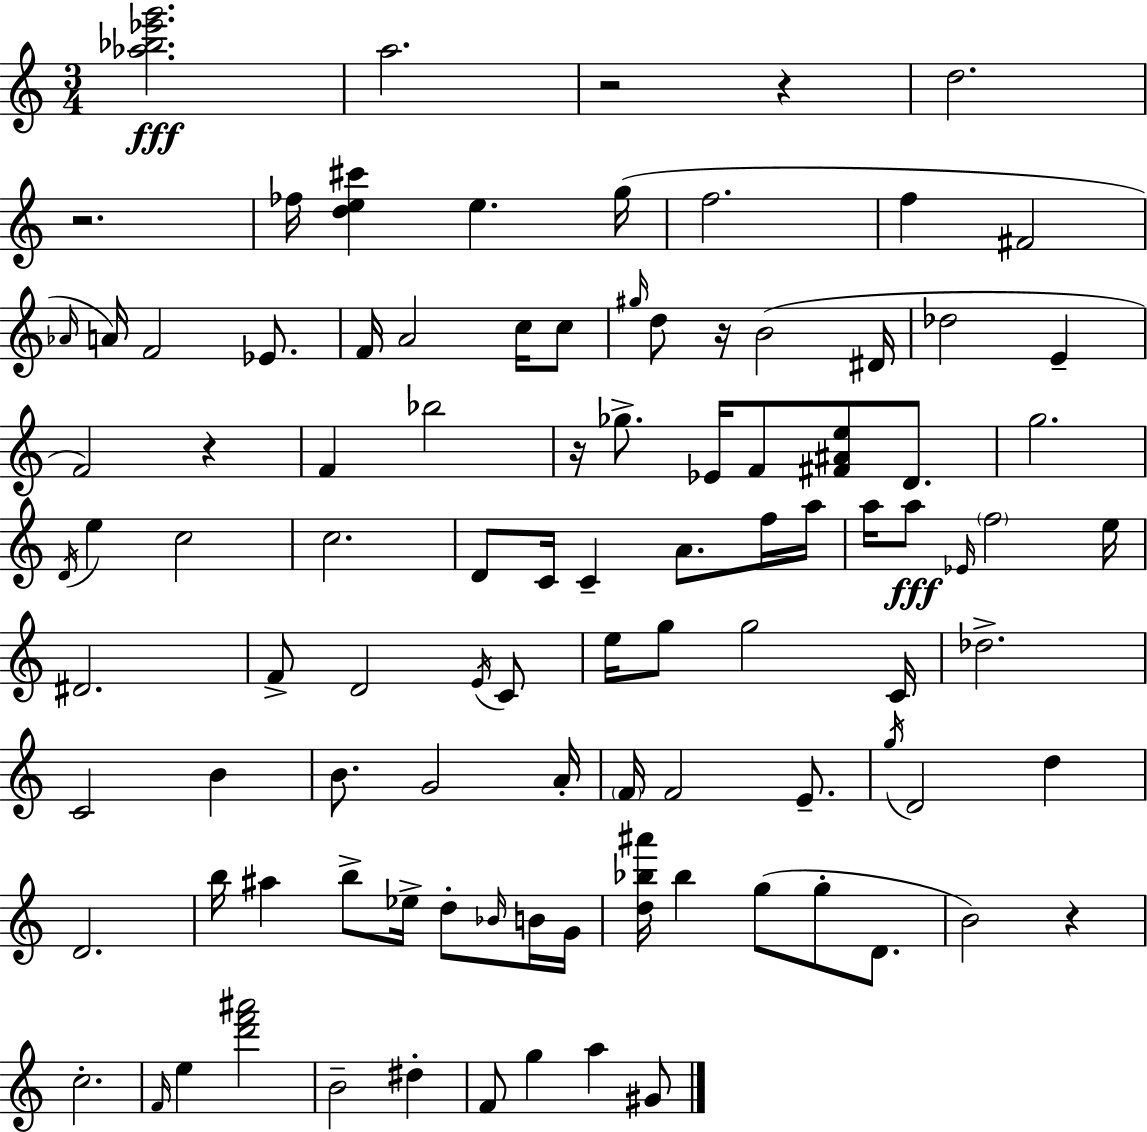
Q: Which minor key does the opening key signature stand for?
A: A minor